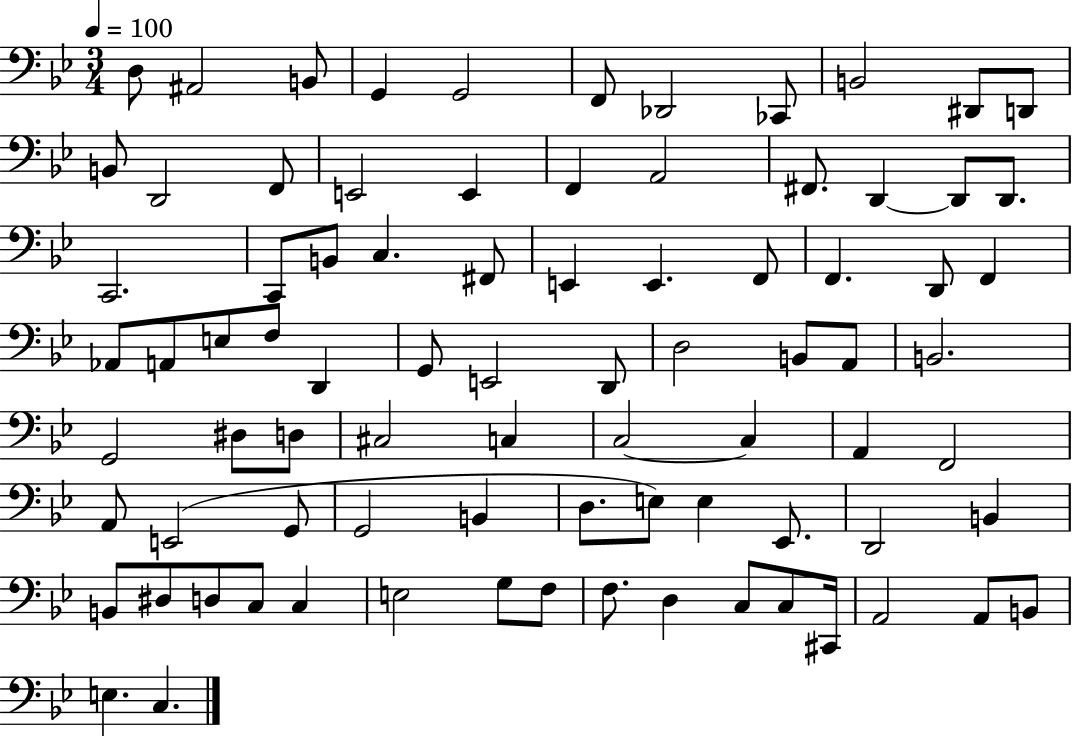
D3/e A#2/h B2/e G2/q G2/h F2/e Db2/h Cb2/e B2/h D#2/e D2/e B2/e D2/h F2/e E2/h E2/q F2/q A2/h F#2/e. D2/q D2/e D2/e. C2/h. C2/e B2/e C3/q. F#2/e E2/q E2/q. F2/e F2/q. D2/e F2/q Ab2/e A2/e E3/e F3/e D2/q G2/e E2/h D2/e D3/h B2/e A2/e B2/h. G2/h D#3/e D3/e C#3/h C3/q C3/h C3/q A2/q F2/h A2/e E2/h G2/e G2/h B2/q D3/e. E3/e E3/q Eb2/e. D2/h B2/q B2/e D#3/e D3/e C3/e C3/q E3/h G3/e F3/e F3/e. D3/q C3/e C3/e C#2/s A2/h A2/e B2/e E3/q. C3/q.